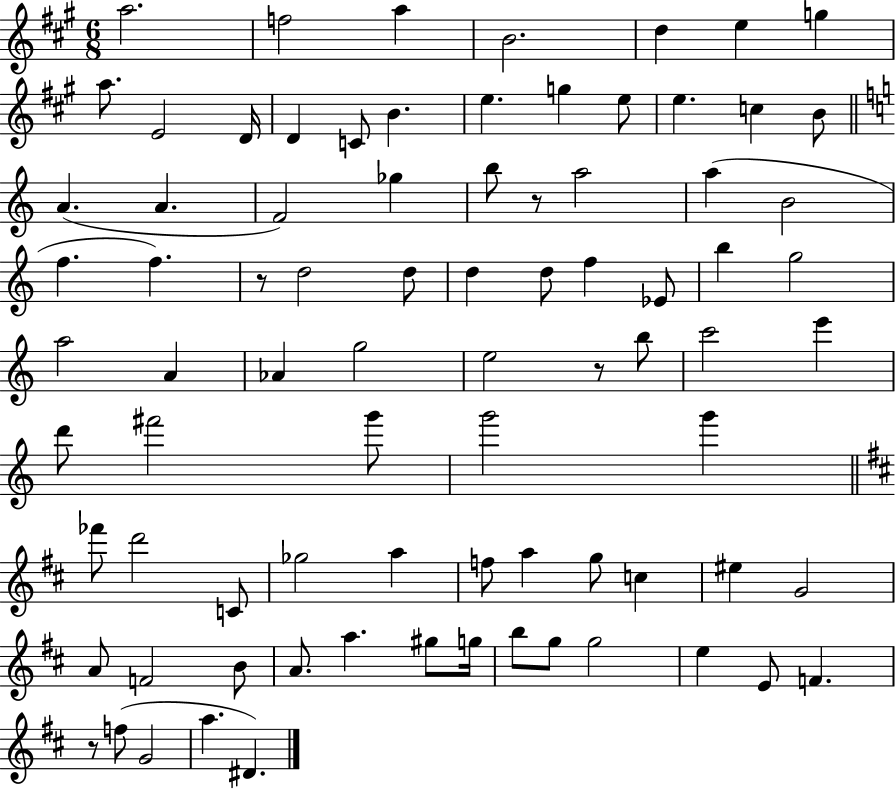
A5/h. F5/h A5/q B4/h. D5/q E5/q G5/q A5/e. E4/h D4/s D4/q C4/e B4/q. E5/q. G5/q E5/e E5/q. C5/q B4/e A4/q. A4/q. F4/h Gb5/q B5/e R/e A5/h A5/q B4/h F5/q. F5/q. R/e D5/h D5/e D5/q D5/e F5/q Eb4/e B5/q G5/h A5/h A4/q Ab4/q G5/h E5/h R/e B5/e C6/h E6/q D6/e F#6/h G6/e G6/h G6/q Fb6/e D6/h C4/e Gb5/h A5/q F5/e A5/q G5/e C5/q E#5/q G4/h A4/e F4/h B4/e A4/e. A5/q. G#5/e G5/s B5/e G5/e G5/h E5/q E4/e F4/q. R/e F5/e G4/h A5/q. D#4/q.